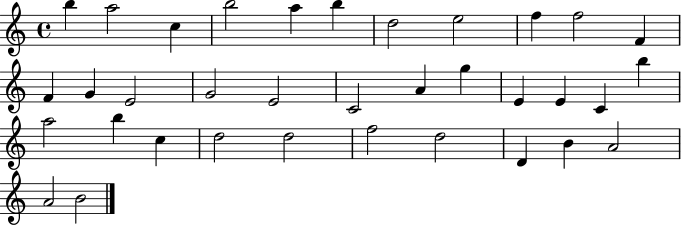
B5/q A5/h C5/q B5/h A5/q B5/q D5/h E5/h F5/q F5/h F4/q F4/q G4/q E4/h G4/h E4/h C4/h A4/q G5/q E4/q E4/q C4/q B5/q A5/h B5/q C5/q D5/h D5/h F5/h D5/h D4/q B4/q A4/h A4/h B4/h